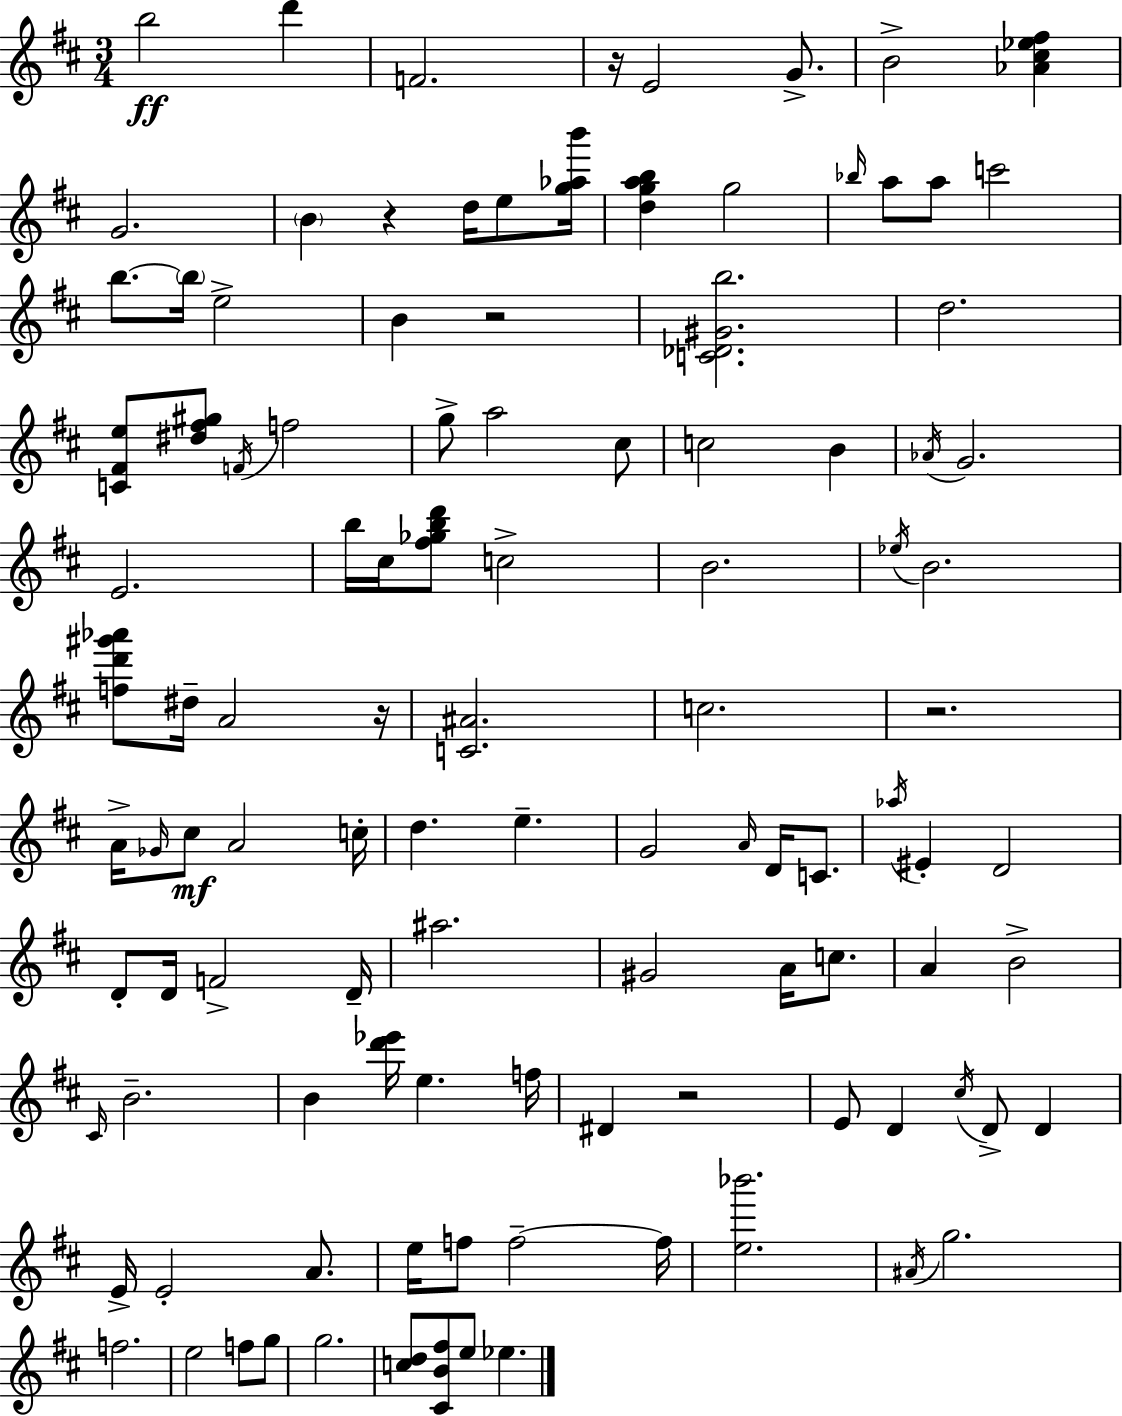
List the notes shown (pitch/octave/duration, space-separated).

B5/h D6/q F4/h. R/s E4/h G4/e. B4/h [Ab4,C#5,Eb5,F#5]/q G4/h. B4/q R/q D5/s E5/e [G5,Ab5,B6]/s [D5,G5,A5,B5]/q G5/h {Bb5/s} A5/e A5/e C6/h B5/e. B5/s E5/h B4/q R/h [C4,Db4,G#4,B5]/h. D5/h. [C4,F#4,E5]/e [D#5,F#5,G#5]/e {F4/s} F5/h G5/e A5/h C#5/e C5/h B4/q {Ab4/s} G4/h. E4/h. B5/s C#5/s [F#5,Gb5,B5,D6]/e C5/h B4/h. {Eb5/s} B4/h. [F5,D6,G#6,Ab6]/e D#5/s A4/h R/s [C4,A#4]/h. C5/h. R/h. A4/s {Gb4/s} C#5/e A4/h C5/s D5/q. E5/q. G4/h {A4/s} D4/s C4/e. {Ab5/s} E#4/q D4/h D4/e D4/s F4/h D4/s A#5/h. G#4/h A4/s C5/e. A4/q B4/h {C#4/s} B4/h. B4/q [D6,Eb6]/s E5/q. F5/s D#4/q R/h E4/e D4/q {C#5/s} D4/e D4/q E4/s E4/h A4/e. E5/s F5/e F5/h F5/s [E5,Bb6]/h. {A#4/s} G5/h. F5/h. E5/h F5/e G5/e G5/h. [C5,D5]/e [C#4,B4,F#5]/e E5/e Eb5/q.